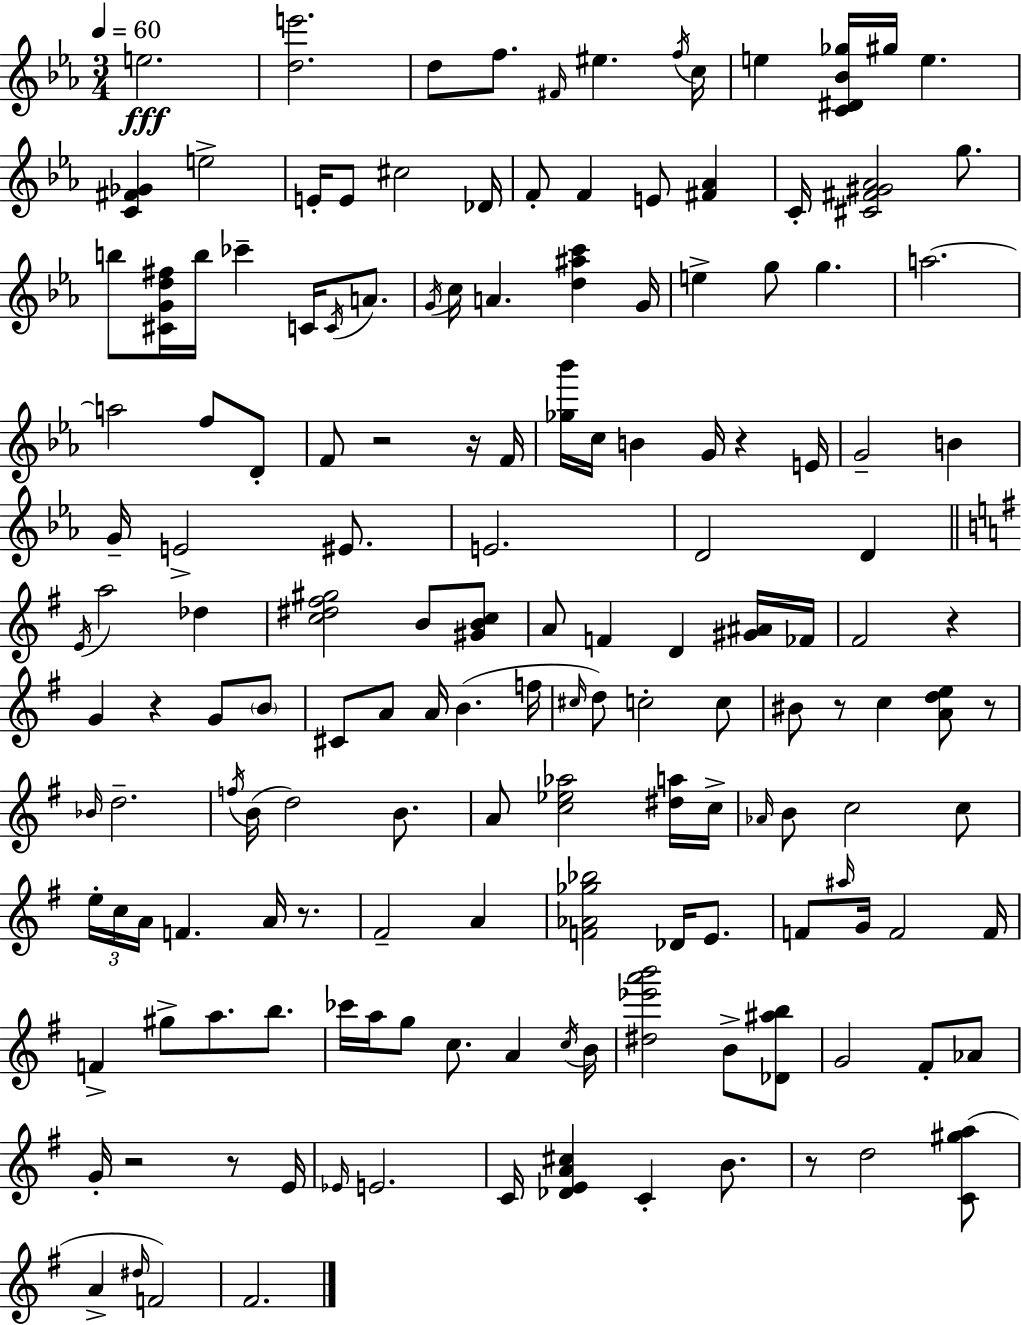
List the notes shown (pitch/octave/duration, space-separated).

E5/h. [D5,E6]/h. D5/e F5/e. {F#4/s} E#5/q. {F5/s} C5/s E5/q [C4,D#4,Bb4,Gb5]/s G#5/s E5/q. [C4,F#4,Gb4]/q E5/h E4/s E4/e C#5/h Db4/s F4/e F4/q E4/e [F#4,Ab4]/q C4/s [C#4,F#4,G#4,Ab4]/h G5/e. B5/e [C#4,G4,D5,F#5]/s B5/s Cb6/q C4/s {C4/s} A4/e. {G4/s} C5/s A4/q. [D5,A#5,C6]/q G4/s E5/q G5/e G5/q. A5/h. A5/h F5/e D4/e F4/e R/h R/s F4/s [Gb5,Bb6]/s C5/s B4/q G4/s R/q E4/s G4/h B4/q G4/s E4/h E#4/e. E4/h. D4/h D4/q {E4/s} A5/h Db5/q [C5,D#5,F#5,G#5]/h B4/e [G#4,B4,C5]/e A4/e F4/q D4/q [G#4,A#4]/s Fb4/s F#4/h R/q G4/q R/q G4/e B4/e C#4/e A4/e A4/s B4/q. F5/s {C#5/s} D5/e C5/h C5/e B#4/e R/e C5/q [A4,D5,E5]/e R/e {Bb4/s} D5/h. {F5/s} B4/s D5/h B4/e. A4/e [C5,Eb5,Ab5]/h [D#5,A5]/s C5/s {Ab4/s} B4/e C5/h C5/e 3(E5/s C5/s A4/s) F4/q. A4/s R/e. F#4/h A4/q [F4,Ab4,Gb5,Bb5]/h Db4/s E4/e. F4/e {A#5/s} G4/s F4/h F4/s F4/q G#5/e A5/e. B5/e. Cb6/s A5/s G5/e C5/e. A4/q {C5/s} B4/s [D#5,Eb6,A6,B6]/h B4/e [Db4,A#5,B5]/e G4/h F#4/e Ab4/e G4/s R/h R/e E4/s {Eb4/s} E4/h. C4/s [Db4,E4,A4,C#5]/q C4/q B4/e. R/e D5/h [C4,G#5,A5]/e A4/q {D#5/s} F4/h F#4/h.